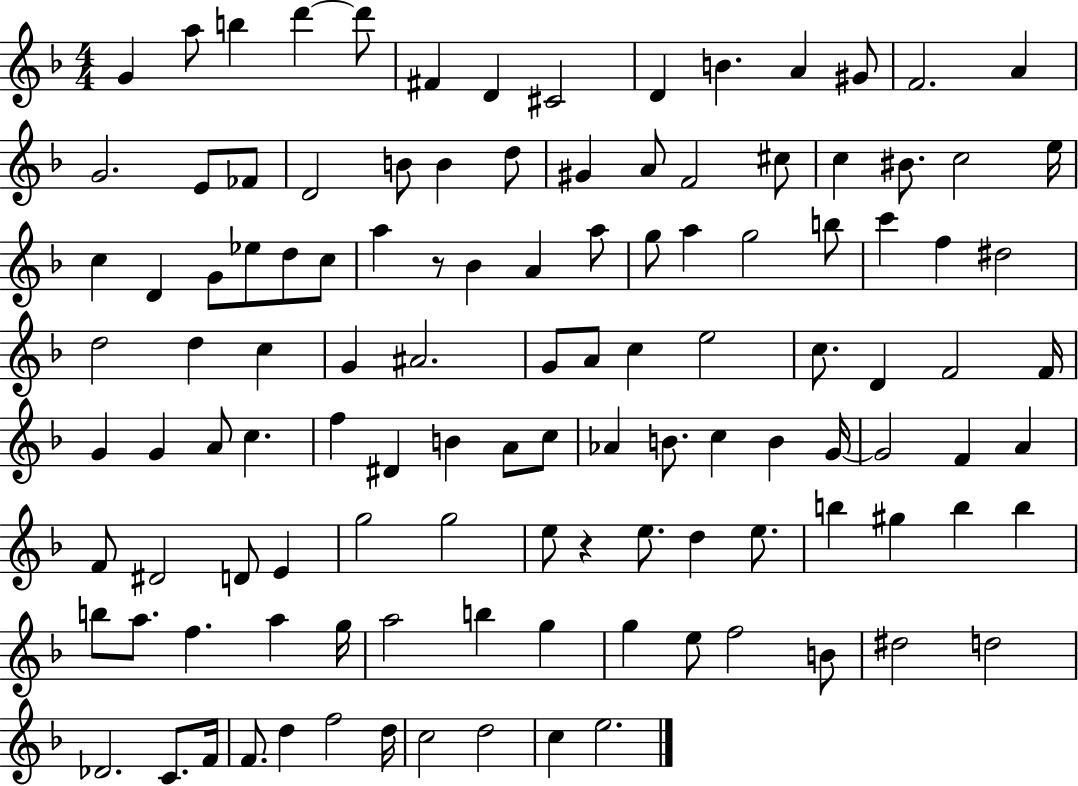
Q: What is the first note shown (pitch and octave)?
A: G4